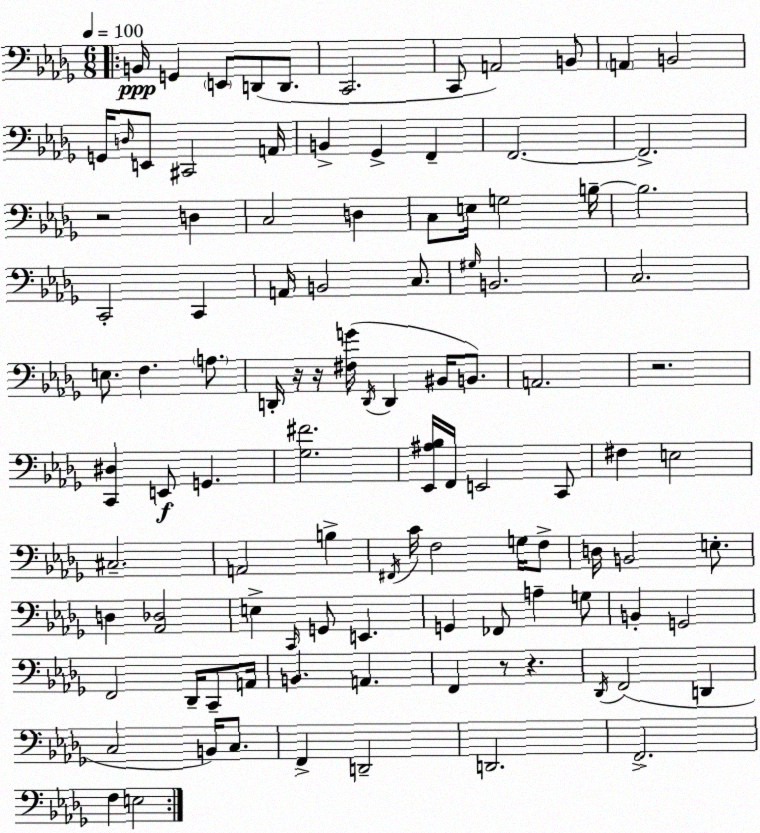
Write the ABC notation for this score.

X:1
T:
M:6/8
L:1/8
Q:1/4=100
K:Bbm clef=bass
|: !ppp!=B,,/2 =G,,2 =E,, (=D,, =D,,3/2 | C,,6 | C,, =A,,4) =B,, | =A,,2 =B,,4 |
=G,,/2 {=D,/2} =E,, ^C,,4 =A,,/2 | !accent!=B,,2 !accent!G,,2 !tenuto!F,,2 | F,,6- | !accent!F,,6 |
z4 =D,2 | C,4 =D,2 | C, =E,/2 =G,4 !tenuto!=B,/2- | =B,6 |
.C,,4 C,,2 | =A,,/2 =B,,4 C,3/2 | {^G,/2} =B,,6 | C,6 |
=E,3/2 F,3 =A,3/2 | .=D,,/2 z/2 z/2 ([^F,=G]/2 {/=D,,/2} =D,,2 ^B,,/2 =B,,3/2) | =A,,6 | z6 |
[C,,^D,]2 !f!=E,, =G,,3 | [G,^F]6 | [E,,^A,B,]/2 F,,/2 =E,,4 C,, | ^F,2 =E,4 |
!tenuto!^C,6 | =A,,4 !accent!=B,2 | {/^F,,/2} C/2 =F,4 =G,/2 !accent!=F, | =D,/2 =B,,4 .=E,3/2 |
=D,2 [A,,_D,]4 | !accent!=E,2 {C,,/2} =G,, =E,,3 | =G,,2 _F,, !tenuto!=A,2 =G, | .=B,,2 =G,,4 |
F,,4 !tenuto!D,,/2 !tenuto!C,, =A,,/2 | =B,,3 =A,,3 | F,,2 z z3 | {/D,,/2} (F,,4 =D,,2 |
C,4 =B,,/2) C,3/2 | !accent!F,,2 !tenuto!=D,,4 | =D,,6 | !accent!F,,6 |
F,2 =E,4 :|